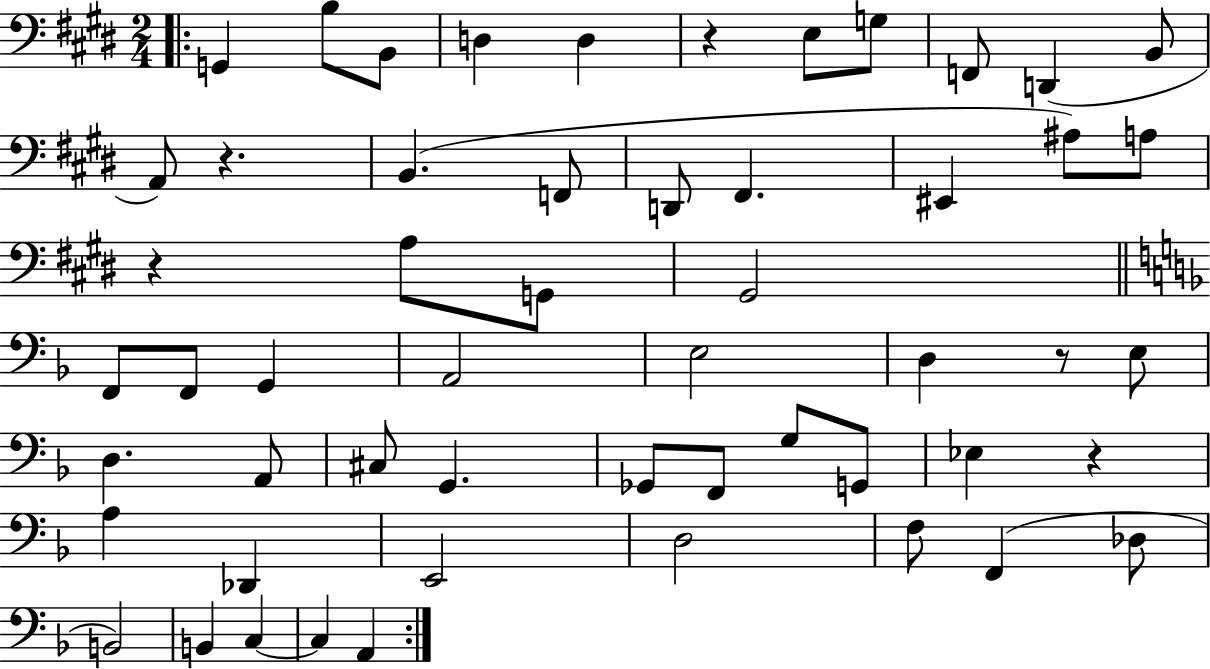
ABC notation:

X:1
T:
M:2/4
L:1/8
K:E clef=bass
|: =G,,2 B, B,, | =D,2 =D,2 | z2 E, =G, | =F,, (=D,,2 B,, |
A,,) z3 | (B,,3 =F,, | =D,, F,,3 | ^E,,2 ^A,) =A, |
z2 A, =G,, | G,,4 ||
K:Dm clef=bass
F,, F,, G,,2 | A,,4 | E,4 | D,2 z E, |
D,3 A,, | ^C, G,,3 | _G,, F,, =G, =G,, | _E,2 z2 |
A,2 _D,,2 | E,,4 | D,4 | F, (F,,2 _D, |
=B,,4) | =B,,2 C,2- | C,2 A,,2 :|